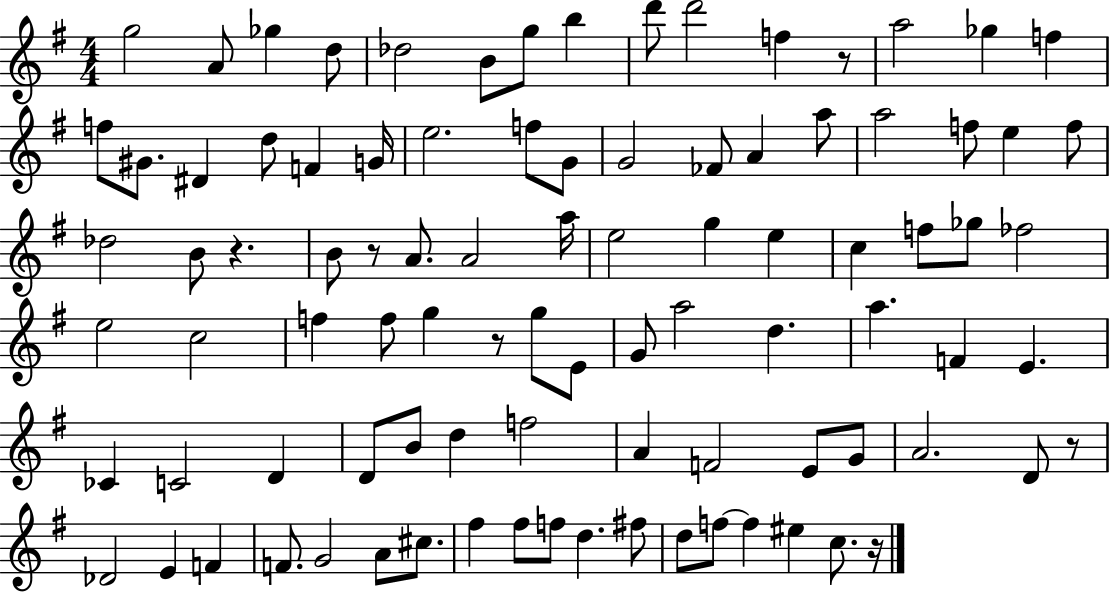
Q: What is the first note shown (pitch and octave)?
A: G5